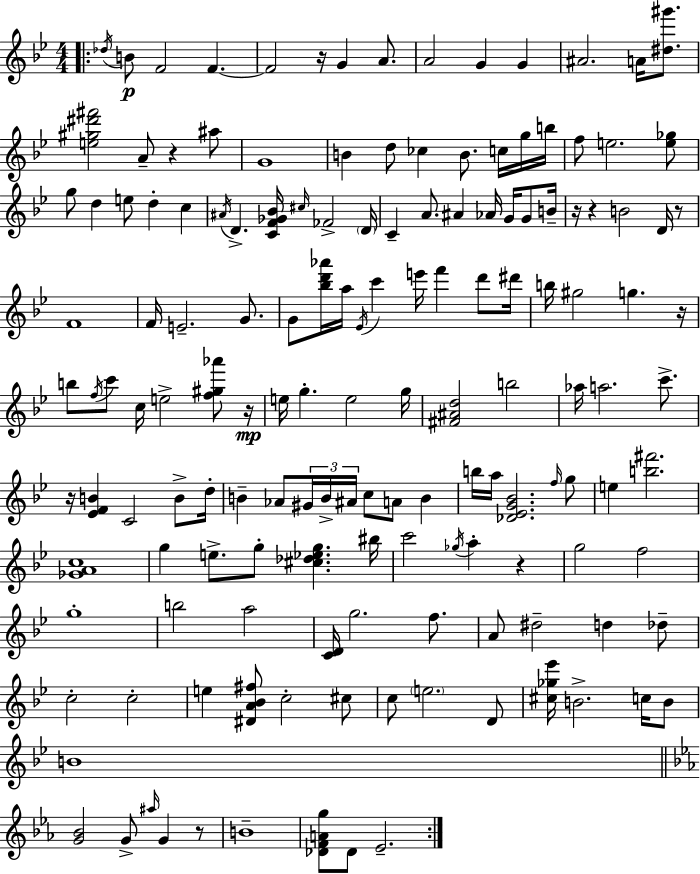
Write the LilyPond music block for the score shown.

{
  \clef treble
  \numericTimeSignature
  \time 4/4
  \key bes \major
  \repeat volta 2 { \bar ".|:" \acciaccatura { des''16 }\p b'8 f'2 f'4.~ | f'2 r16 g'4 a'8. | a'2 g'4 g'4 | ais'2. a'16 <dis'' gis'''>8. | \break <e'' gis'' dis''' fis'''>2 a'8-- r4 ais''8 | g'1 | b'4 d''8 ces''4 b'8. c''16 g''16 b''16 | f''8 e''2. <e'' ges''>8 | \break g''8 d''4 e''8 d''4-. c''4 | \acciaccatura { ais'16 } d'4.-> <c' f' ges' bes'>16 \grace { cis''16 } fes'2-> \parenthesize d'16 | c'4-- a'8. ais'4 aes'16 g'16 g'8 b'16-- | r16 r4 b'2 d'16 r8 | \break f'1 | f'16 e'2.-- g'8. | g'8 <bes'' d''' aes'''>16 a''16 \acciaccatura { ees'16 } c'''4 e'''16 f'''4 d'''8 dis'''16 | b''16 gis''2 g''4. r16 | \break b''8 \acciaccatura { f''16 } c'''8 c''16 e''2-> <f'' gis'' aes'''>8 r16\mp | e''16 g''4.-. e''2 g''16 | <fis' ais' d''>2 b''2 | aes''16 a''2. c'''8.-> | \break r16 <ees' f' b'>4 c'2 b'8-> d''16-. | b'4-- aes'8 \tuplet 3/2 { gis'16 b'16-> ais'16 } c''8 a'8 b'4 | b''16 a''16 <des' ees' g' bes'>2. \grace { f''16 } g''8 | e''4 <b'' fis'''>2. | \break <ges' a' c''>1 | g''4 e''8.-> g''8-. <cis'' des'' ees'' g''>4. bis''16 | c'''2 \acciaccatura { ges''16 } a''4-. r4 | g''2 f''2 | \break g''1-. | b''2 a''2 | <c' d'>16 g''2. f''8. | a'8 dis''2-- d''4 des''8-- | \break c''2-. c''2-. | e''4 <dis' a' bes' fis''>8 c''2-. cis''8 | c''8 \parenthesize e''2. d'8 | <cis'' ges'' ees'''>16 b'2.-> c''16 b'8 | \break b'1 | \bar "||" \break \key ees \major <g' bes'>2 g'8-> \grace { ais''16 } g'4 r8 | b'1-- | <des' f' a' g''>8 des'8 ees'2.-- | }
}